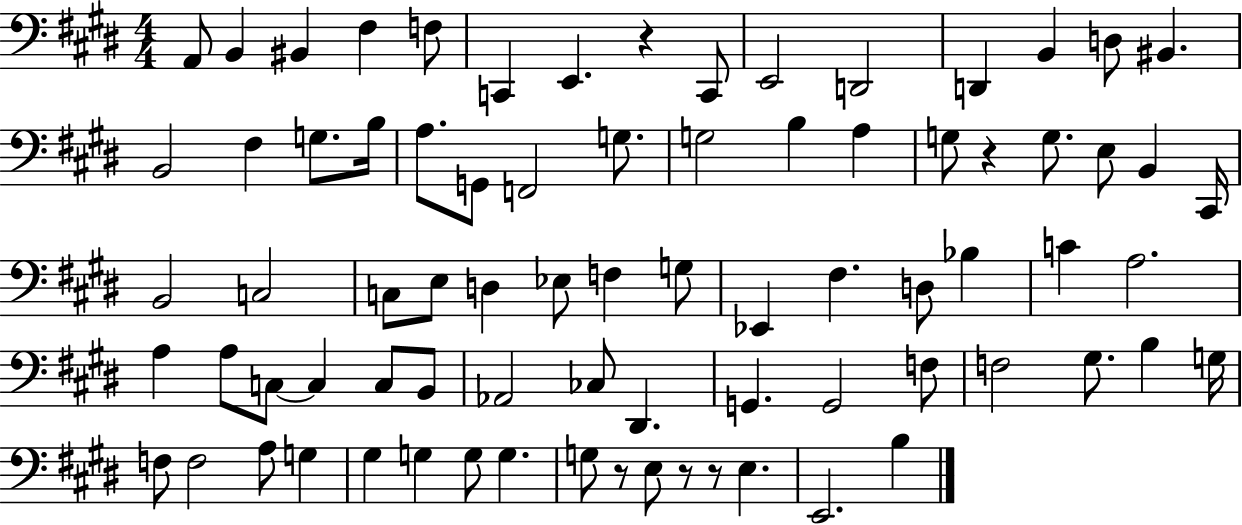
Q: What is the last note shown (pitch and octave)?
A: B3